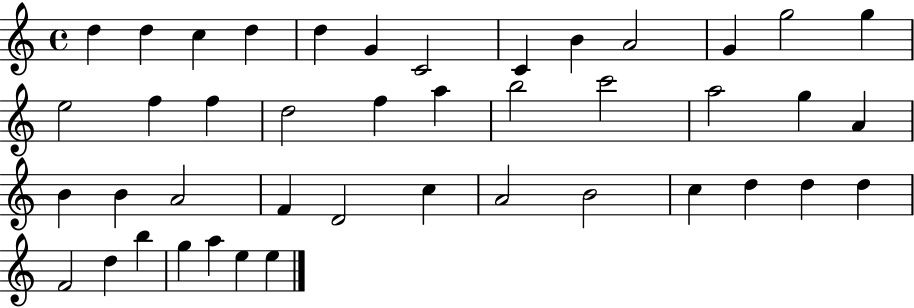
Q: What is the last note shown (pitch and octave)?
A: E5